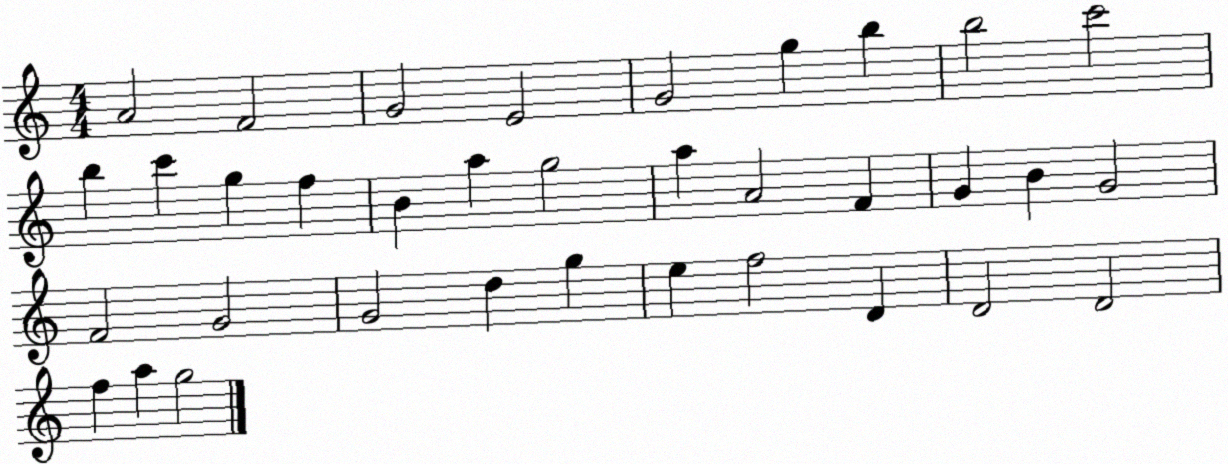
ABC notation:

X:1
T:
M:4/4
L:1/8
K:C
A4 F4 | G4 E4 | G4 g2 b2 | b4 c'4 |
b2 c'2 g2 f2 | B2 a2 g4 | a2 A4 F2 | G2 B2 G4 |
F4 G4 | G4 d2 g2 | e2 f4 D2 | D4 D4 |
f2 a2 g4 |]